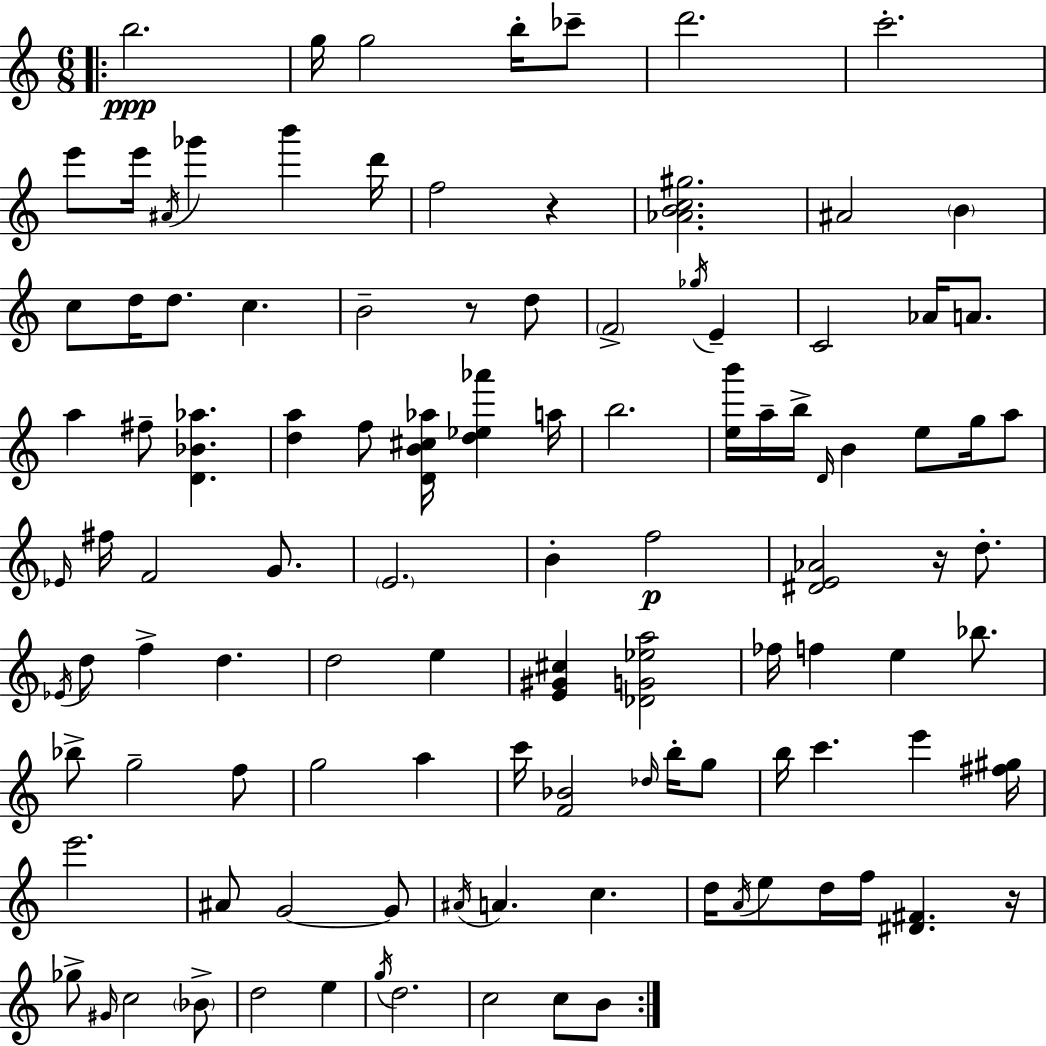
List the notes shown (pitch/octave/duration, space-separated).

B5/h. G5/s G5/h B5/s Cb6/e D6/h. C6/h. E6/e E6/s {A#4/s} Gb6/q B6/q D6/s F5/h R/q [Ab4,B4,C5,G#5]/h. A#4/h B4/q C5/e D5/s D5/e. C5/q. B4/h R/e D5/e F4/h {Gb5/s} E4/q C4/h Ab4/s A4/e. A5/q F#5/e [D4,Bb4,Ab5]/q. [D5,A5]/q F5/e [D4,B4,C#5,Ab5]/s [D5,Eb5,Ab6]/q A5/s B5/h. [E5,B6]/s A5/s B5/s {D4/s} B4/q E5/e G5/s A5/e {Eb4/s} F#5/s F4/h G4/e. E4/h. B4/q F5/h [D#4,E4,Ab4]/h R/s D5/e. {Eb4/s} D5/e F5/q D5/q. D5/h E5/q [E4,G#4,C#5]/q [Db4,G4,Eb5,A5]/h Fb5/s F5/q E5/q Bb5/e. Bb5/e G5/h F5/e G5/h A5/q C6/s [F4,Bb4]/h {Db5/s} B5/s G5/e B5/s C6/q. E6/q [F#5,G#5]/s E6/h. A#4/e G4/h G4/e {A#4/s} A4/q. C5/q. D5/s {A4/s} E5/e D5/s F5/s [D#4,F#4]/q. R/s Gb5/e {G#4/s} C5/h Bb4/e D5/h E5/q {G5/s} D5/h. C5/h C5/e B4/e